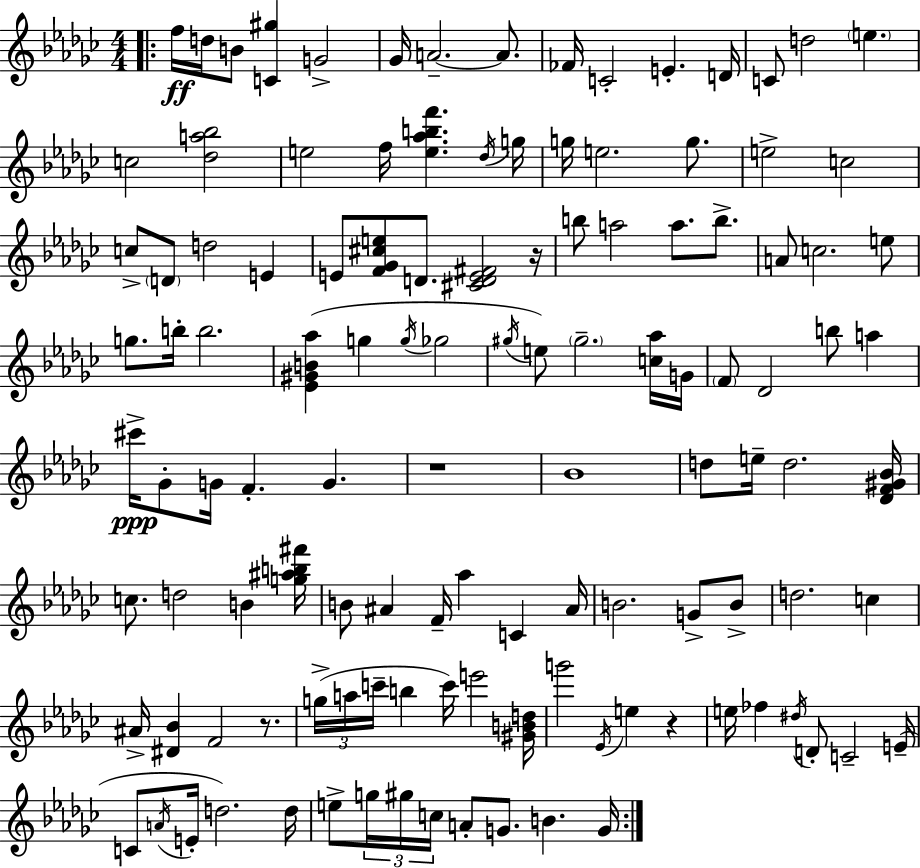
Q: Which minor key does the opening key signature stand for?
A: Eb minor